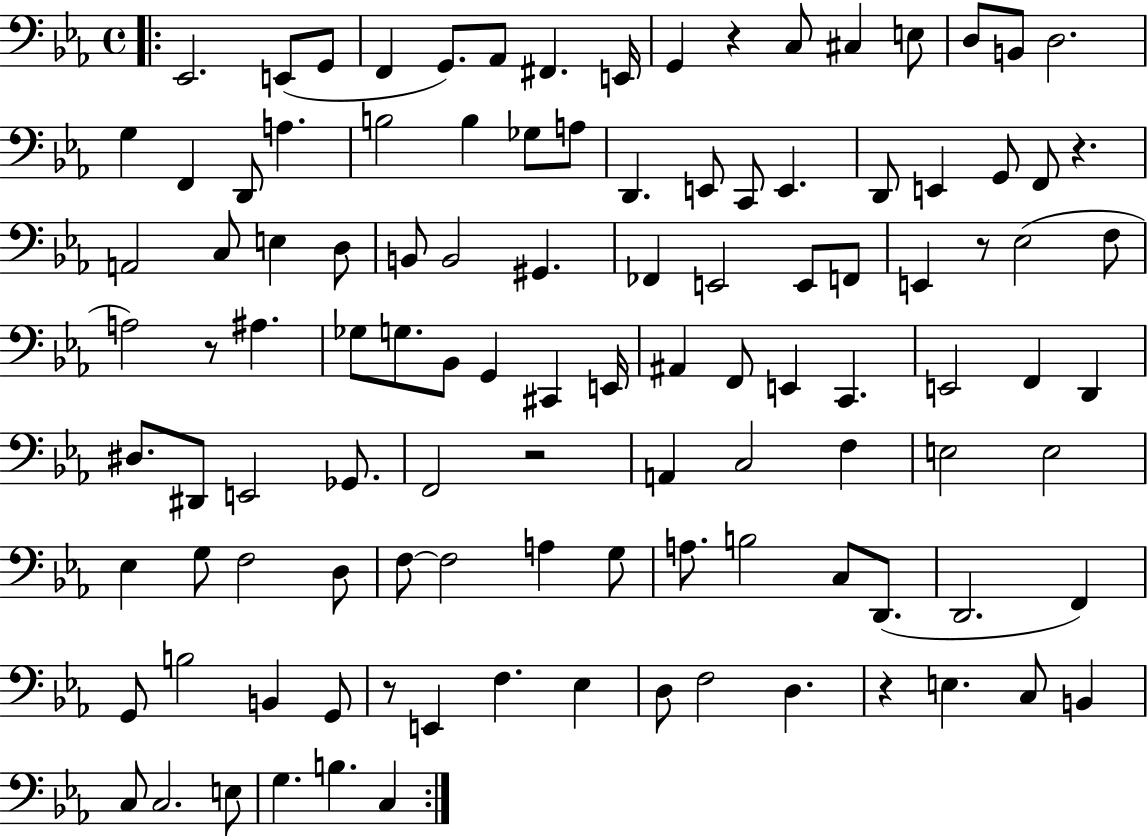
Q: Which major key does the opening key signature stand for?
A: Eb major